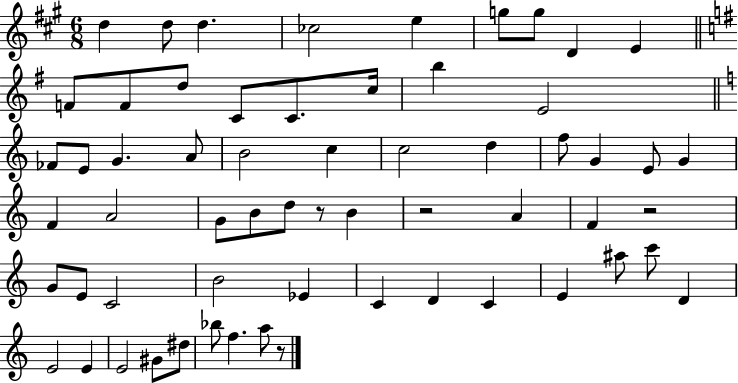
D5/q D5/e D5/q. Cb5/h E5/q G5/e G5/e D4/q E4/q F4/e F4/e D5/e C4/e C4/e. C5/s B5/q E4/h Fb4/e E4/e G4/q. A4/e B4/h C5/q C5/h D5/q F5/e G4/q E4/e G4/q F4/q A4/h G4/e B4/e D5/e R/e B4/q R/h A4/q F4/q R/h G4/e E4/e C4/h B4/h Eb4/q C4/q D4/q C4/q E4/q A#5/e C6/e D4/q E4/h E4/q E4/h G#4/e D#5/e Bb5/e F5/q. A5/e R/e